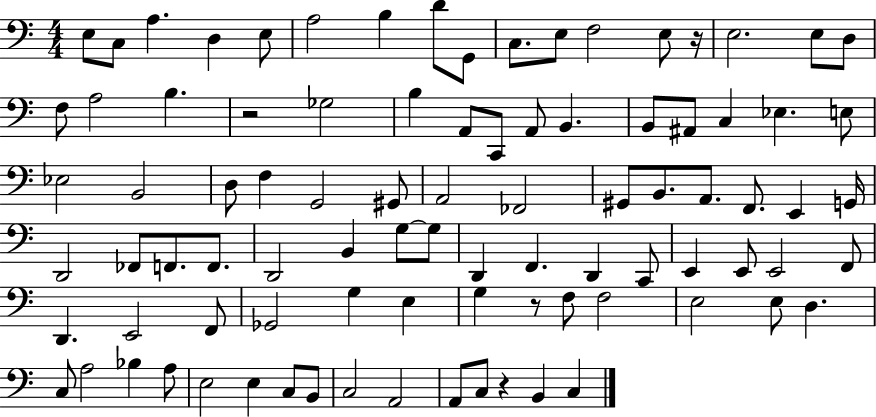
X:1
T:
M:4/4
L:1/8
K:C clef=bass
E, C, A,3 D,2 E, | A,4 B,2 D G,, | C,3/2 E, F,4 E, z/2 | E,6 E, D, |
F, A,4 B,3 | z4 _G,4 | B,2 A,, C,, A,, B,,3 | B,, ^A,, C,2 _E,3 =E, |
_E,4 B,,4 | D, F,2 G,,4 ^G,, | A,,4 _F,,4 | ^G,, B,,3/2 A,,3/2 F,,3/2 E,,2 =G,,/2 |
D,,4 _F,, =F,,3/2 =F,,3/2 | D,,4 B,,2 G,- G, | D,,2 F,,3 D,,2 C,, | E,,2 E,, E,,4 F,, |
D,,3 E,,4 F,, | _G,,4 =G,2 E,2 | G,2 z F, F,4 | E,4 E, D,3 |
C, A,4 _B,2 A, | E,4 E,2 C, B,, | C,4 A,,4 | A,, C, z2 B,,2 C,2 |]